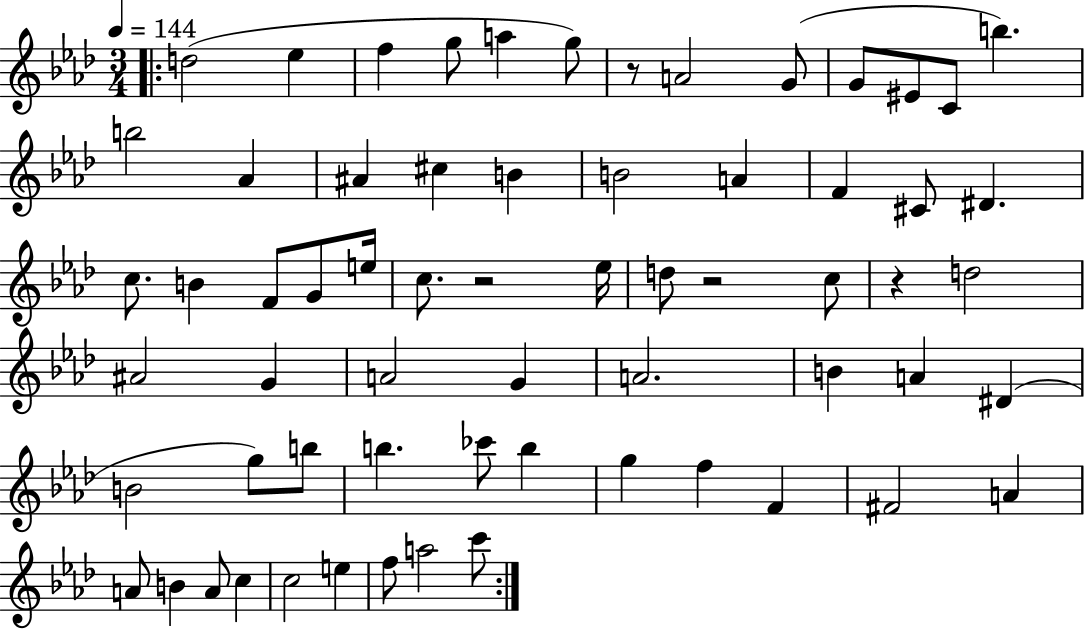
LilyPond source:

{
  \clef treble
  \numericTimeSignature
  \time 3/4
  \key aes \major
  \tempo 4 = 144
  \repeat volta 2 { \bar ".|:" d''2( ees''4 | f''4 g''8 a''4 g''8) | r8 a'2 g'8( | g'8 eis'8 c'8 b''4.) | \break b''2 aes'4 | ais'4 cis''4 b'4 | b'2 a'4 | f'4 cis'8 dis'4. | \break c''8. b'4 f'8 g'8 e''16 | c''8. r2 ees''16 | d''8 r2 c''8 | r4 d''2 | \break ais'2 g'4 | a'2 g'4 | a'2. | b'4 a'4 dis'4( | \break b'2 g''8) b''8 | b''4. ces'''8 b''4 | g''4 f''4 f'4 | fis'2 a'4 | \break a'8 b'4 a'8 c''4 | c''2 e''4 | f''8 a''2 c'''8 | }
}